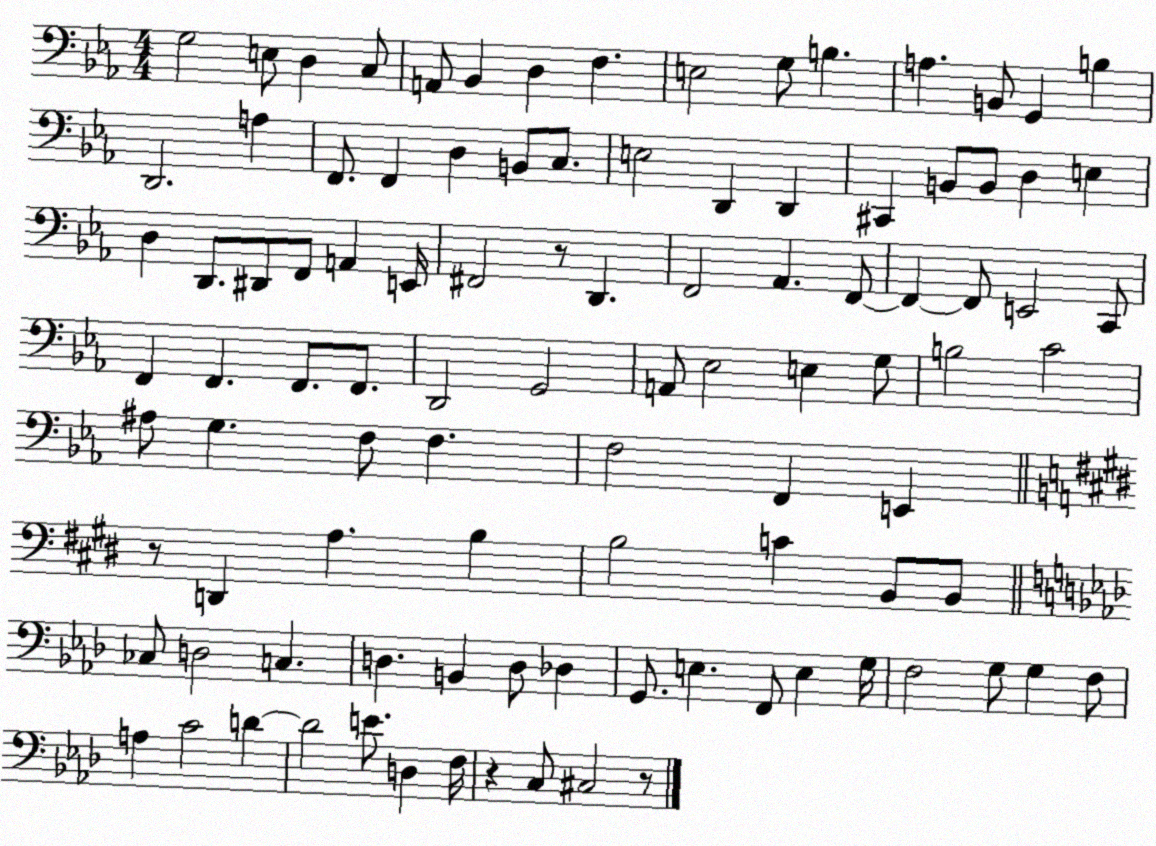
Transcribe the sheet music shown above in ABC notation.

X:1
T:
M:4/4
L:1/8
K:Eb clef=bass
G,4 =E, D,2 C, | =A,, B,,2 D,2 F,3 | =E,4 G, =B,3 | =A,3 =B,, G,,2 =B,2 |
D,,6 =A,2 | F,,3/2 F,,2 D,2 =B,, C,3/2 | =E,4 D,,2 D,,2 | ^C,,2 =B,, =B,, D,2 =E,2 |
D,2 D,,3/2 ^D,, F,, =A,,2 =E,,/2 | ^F,,4 z D,,3 | F,,4 A,,3 F,,- | F,,2- F,, =E,,4 C,, |
F,,2 F,,3 F,,3/2 F,,3/2 | D,,4 G,,4 | =A,, E,4 =E,2 G, | =B,4 C4 |
^A, G,3 F, F,3 | F,4 F,,2 =E,,2 ||
K:E clef=bass
z =D,,2 A,3 B,2 | B,4 =C2 B,, B,, ||
K:Ab clef=bass
_C, =D,4 =C,3 | =D,3 =B,,2 =D, _D,2 | G,,3/2 =E,3 F,, =E,2 G,/2 | F,4 G, G,2 F, |
=A,2 C4 =D2- | =D4 =E3/2 =D,2 F,/2 | z2 C, ^C,4 z |]